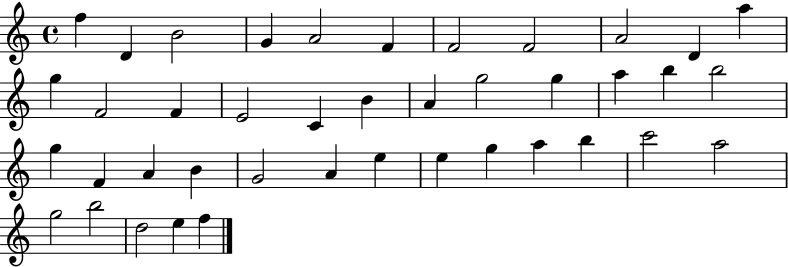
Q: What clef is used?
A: treble